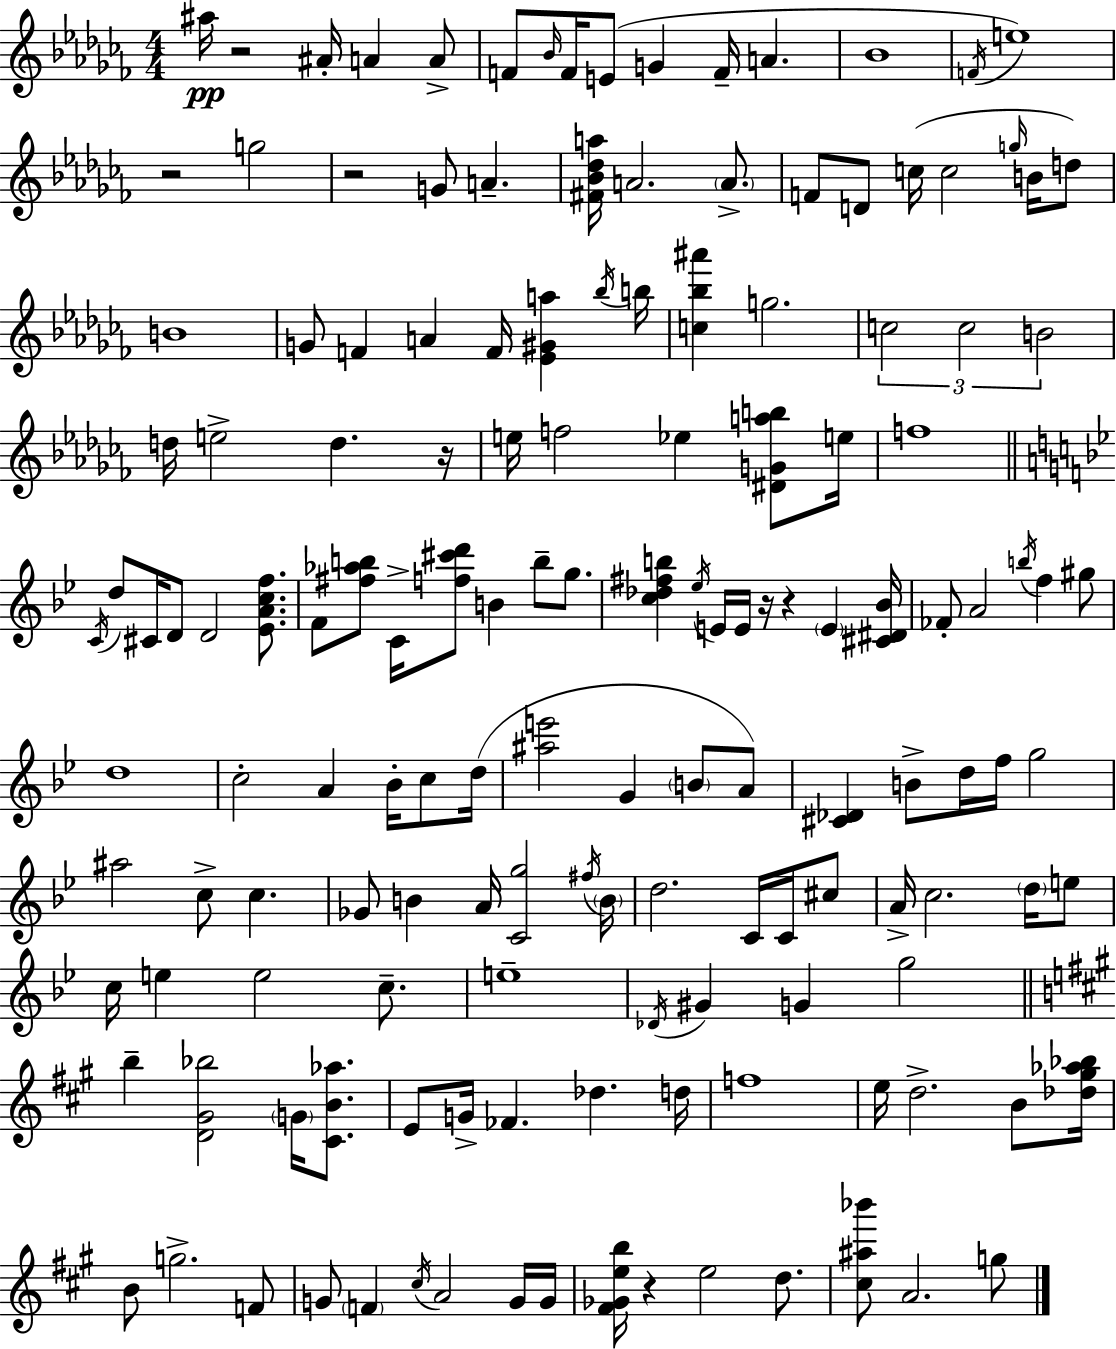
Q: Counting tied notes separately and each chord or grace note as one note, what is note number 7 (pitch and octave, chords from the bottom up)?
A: F4